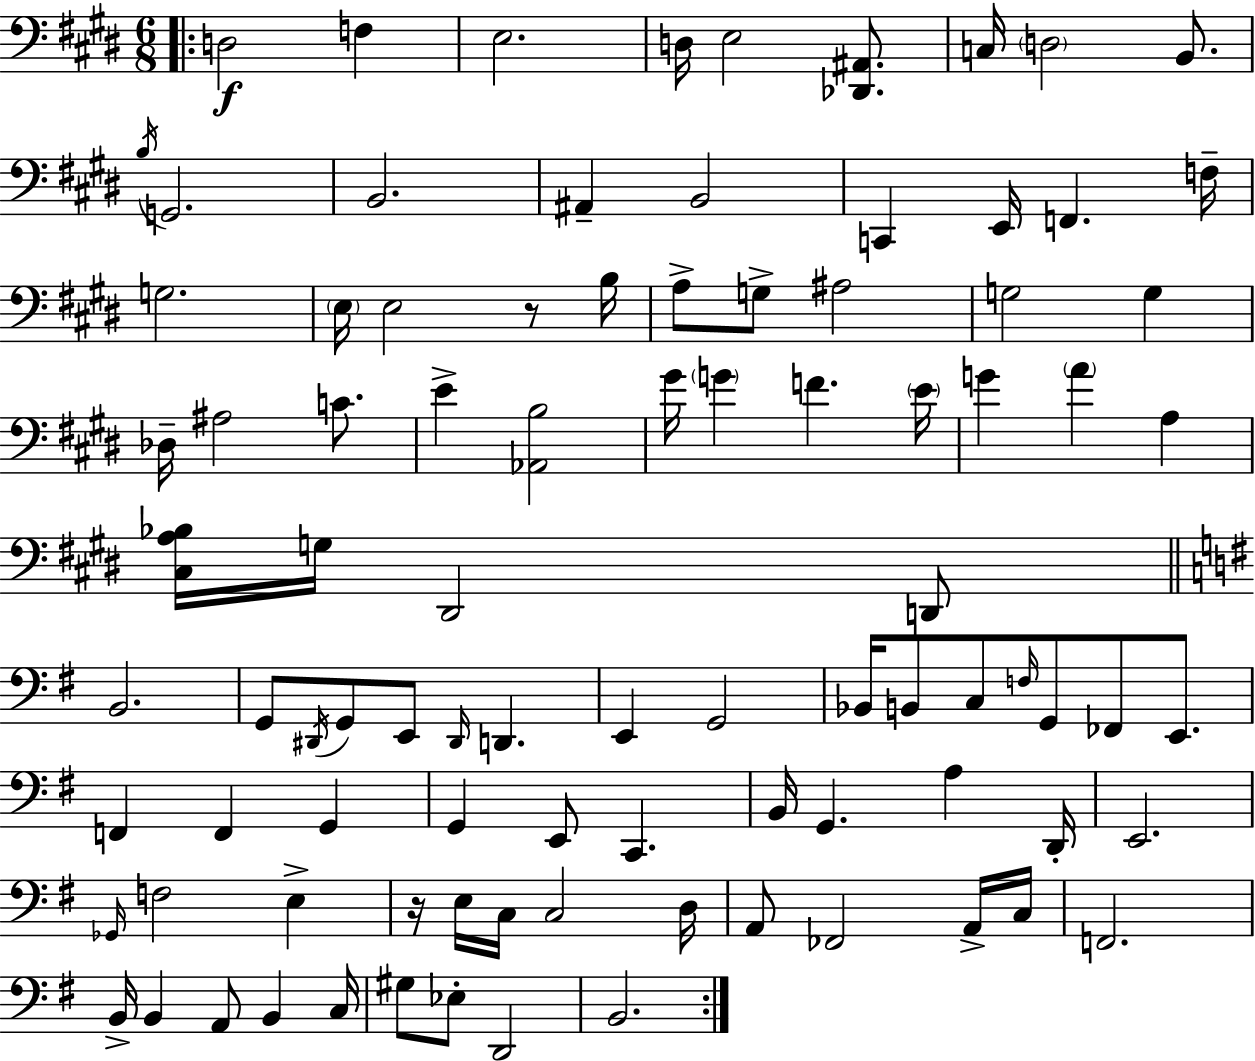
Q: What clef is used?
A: bass